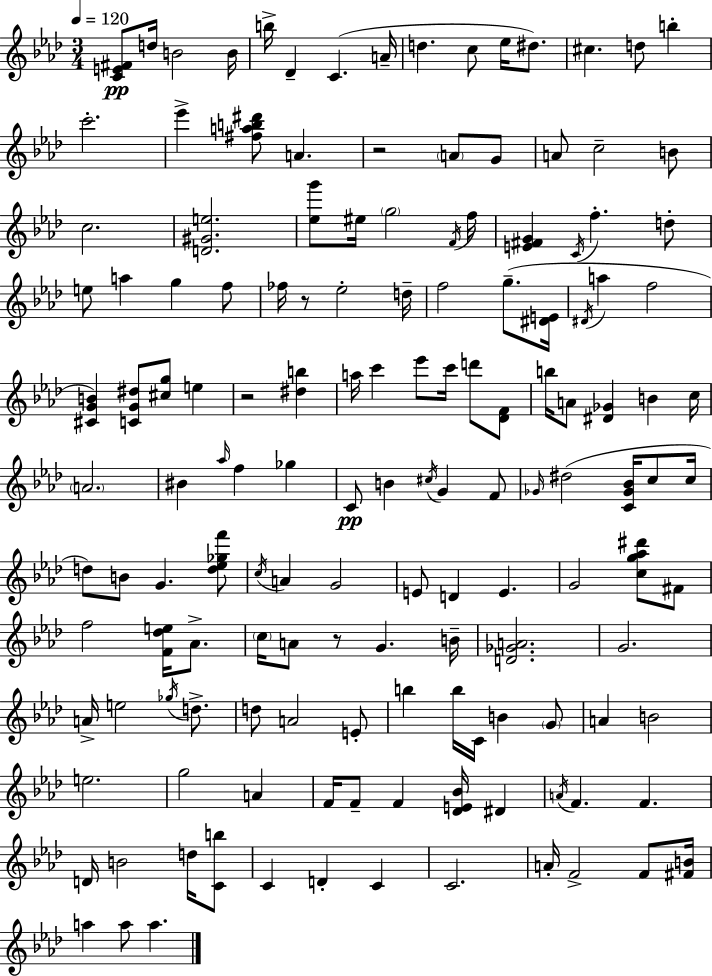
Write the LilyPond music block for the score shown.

{
  \clef treble
  \numericTimeSignature
  \time 3/4
  \key f \minor
  \tempo 4 = 120
  <c' e' fis'>8\pp d''16 b'2 b'16 | b''16-> des'4-- c'4.( a'16-- | d''4. c''8 ees''16 dis''8.) | cis''4. d''8 b''4-. | \break c'''2.-. | ees'''4-> <fis'' a'' b'' dis'''>8 a'4. | r2 \parenthesize a'8 g'8 | a'8 c''2-- b'8 | \break c''2. | <d' gis' e''>2. | <ees'' g'''>8 eis''16 \parenthesize g''2 \acciaccatura { f'16 } f''16 | <e' fis' g'>4 \acciaccatura { c'16 } f''4.-. d''8-. | \break e''8 a''4 g''4 f''8 | fes''16 r8 ees''2-. d''16-- | f''2 g''8.--( <dis' e'>16 | \acciaccatura { dis'16 } a''4 f''2 | \break <cis' g' b'>4) <c' g' dis''>8 <cis'' g''>8 e''4 | r2 <dis'' b''>4 | a''16 c'''4 ees'''8 c'''16 d'''8 <des' f'>8 | b''16 a'8 <dis' ges'>4 b'4 c''16 | \break \parenthesize a'2. | bis'4 \grace { aes''16 } f''4 ges''4 | c'8\pp b'4 \acciaccatura { cis''16 } g'4 f'8 | \grace { ges'16 } dis''2( <c' ges' bes'>16 c''8 c''16 | \break d''8) b'8 g'4. <d'' ees'' ges'' f'''>8 | \acciaccatura { c''16 } a'4 g'2 | e'8 d'4 e'4. | g'2 <c'' g'' aes'' dis'''>8 fis'8 | \break f''2 <f' des'' e''>16 aes'8.-> | \parenthesize c''16 a'8 r8 g'4. b'16-- | <d' ges' a'>2. | g'2. | \break a'16-> e''2 \acciaccatura { ges''16 } d''8.-> | d''8 a'2 e'8-. | b''4 b''16 c'16 b'4 \parenthesize g'8 | a'4 b'2 | \break e''2. | g''2 a'4 | f'16 f'8-- f'4 <des' e' bes'>16 dis'4 | \acciaccatura { a'16 } f'4. f'4. | \break d'16 b'2 d''16 <c' b''>8 | c'4 d'4-. c'4 | c'2. | a'16-. f'2-> f'8 <fis' b'>16 | \break a''4 a''8 a''4. | \bar "|."
}